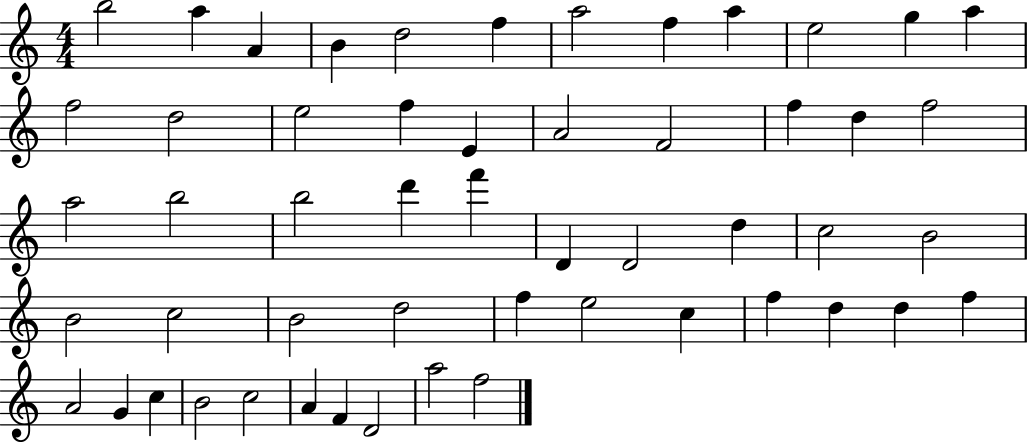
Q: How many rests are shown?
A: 0